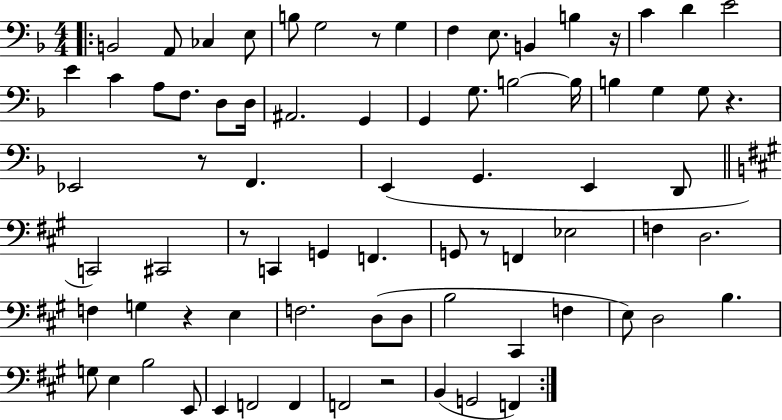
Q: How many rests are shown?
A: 8